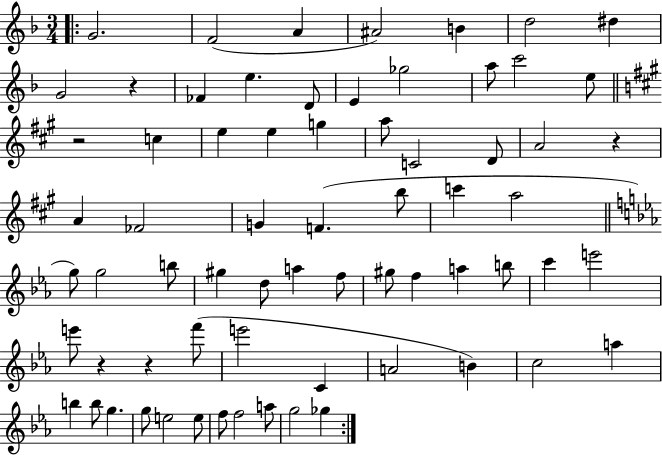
G4/h. F4/h A4/q A#4/h B4/q D5/h D#5/q G4/h R/q Fb4/q E5/q. D4/e E4/q Gb5/h A5/e C6/h E5/e R/h C5/q E5/q E5/q G5/q A5/e C4/h D4/e A4/h R/q A4/q Fb4/h G4/q F4/q. B5/e C6/q A5/h G5/e G5/h B5/e G#5/q D5/e A5/q F5/e G#5/e F5/q A5/q B5/e C6/q E6/h E6/e R/q R/q F6/e E6/h C4/q A4/h B4/q C5/h A5/q B5/q B5/e G5/q. G5/e E5/h E5/e F5/e F5/h A5/e G5/h Gb5/q